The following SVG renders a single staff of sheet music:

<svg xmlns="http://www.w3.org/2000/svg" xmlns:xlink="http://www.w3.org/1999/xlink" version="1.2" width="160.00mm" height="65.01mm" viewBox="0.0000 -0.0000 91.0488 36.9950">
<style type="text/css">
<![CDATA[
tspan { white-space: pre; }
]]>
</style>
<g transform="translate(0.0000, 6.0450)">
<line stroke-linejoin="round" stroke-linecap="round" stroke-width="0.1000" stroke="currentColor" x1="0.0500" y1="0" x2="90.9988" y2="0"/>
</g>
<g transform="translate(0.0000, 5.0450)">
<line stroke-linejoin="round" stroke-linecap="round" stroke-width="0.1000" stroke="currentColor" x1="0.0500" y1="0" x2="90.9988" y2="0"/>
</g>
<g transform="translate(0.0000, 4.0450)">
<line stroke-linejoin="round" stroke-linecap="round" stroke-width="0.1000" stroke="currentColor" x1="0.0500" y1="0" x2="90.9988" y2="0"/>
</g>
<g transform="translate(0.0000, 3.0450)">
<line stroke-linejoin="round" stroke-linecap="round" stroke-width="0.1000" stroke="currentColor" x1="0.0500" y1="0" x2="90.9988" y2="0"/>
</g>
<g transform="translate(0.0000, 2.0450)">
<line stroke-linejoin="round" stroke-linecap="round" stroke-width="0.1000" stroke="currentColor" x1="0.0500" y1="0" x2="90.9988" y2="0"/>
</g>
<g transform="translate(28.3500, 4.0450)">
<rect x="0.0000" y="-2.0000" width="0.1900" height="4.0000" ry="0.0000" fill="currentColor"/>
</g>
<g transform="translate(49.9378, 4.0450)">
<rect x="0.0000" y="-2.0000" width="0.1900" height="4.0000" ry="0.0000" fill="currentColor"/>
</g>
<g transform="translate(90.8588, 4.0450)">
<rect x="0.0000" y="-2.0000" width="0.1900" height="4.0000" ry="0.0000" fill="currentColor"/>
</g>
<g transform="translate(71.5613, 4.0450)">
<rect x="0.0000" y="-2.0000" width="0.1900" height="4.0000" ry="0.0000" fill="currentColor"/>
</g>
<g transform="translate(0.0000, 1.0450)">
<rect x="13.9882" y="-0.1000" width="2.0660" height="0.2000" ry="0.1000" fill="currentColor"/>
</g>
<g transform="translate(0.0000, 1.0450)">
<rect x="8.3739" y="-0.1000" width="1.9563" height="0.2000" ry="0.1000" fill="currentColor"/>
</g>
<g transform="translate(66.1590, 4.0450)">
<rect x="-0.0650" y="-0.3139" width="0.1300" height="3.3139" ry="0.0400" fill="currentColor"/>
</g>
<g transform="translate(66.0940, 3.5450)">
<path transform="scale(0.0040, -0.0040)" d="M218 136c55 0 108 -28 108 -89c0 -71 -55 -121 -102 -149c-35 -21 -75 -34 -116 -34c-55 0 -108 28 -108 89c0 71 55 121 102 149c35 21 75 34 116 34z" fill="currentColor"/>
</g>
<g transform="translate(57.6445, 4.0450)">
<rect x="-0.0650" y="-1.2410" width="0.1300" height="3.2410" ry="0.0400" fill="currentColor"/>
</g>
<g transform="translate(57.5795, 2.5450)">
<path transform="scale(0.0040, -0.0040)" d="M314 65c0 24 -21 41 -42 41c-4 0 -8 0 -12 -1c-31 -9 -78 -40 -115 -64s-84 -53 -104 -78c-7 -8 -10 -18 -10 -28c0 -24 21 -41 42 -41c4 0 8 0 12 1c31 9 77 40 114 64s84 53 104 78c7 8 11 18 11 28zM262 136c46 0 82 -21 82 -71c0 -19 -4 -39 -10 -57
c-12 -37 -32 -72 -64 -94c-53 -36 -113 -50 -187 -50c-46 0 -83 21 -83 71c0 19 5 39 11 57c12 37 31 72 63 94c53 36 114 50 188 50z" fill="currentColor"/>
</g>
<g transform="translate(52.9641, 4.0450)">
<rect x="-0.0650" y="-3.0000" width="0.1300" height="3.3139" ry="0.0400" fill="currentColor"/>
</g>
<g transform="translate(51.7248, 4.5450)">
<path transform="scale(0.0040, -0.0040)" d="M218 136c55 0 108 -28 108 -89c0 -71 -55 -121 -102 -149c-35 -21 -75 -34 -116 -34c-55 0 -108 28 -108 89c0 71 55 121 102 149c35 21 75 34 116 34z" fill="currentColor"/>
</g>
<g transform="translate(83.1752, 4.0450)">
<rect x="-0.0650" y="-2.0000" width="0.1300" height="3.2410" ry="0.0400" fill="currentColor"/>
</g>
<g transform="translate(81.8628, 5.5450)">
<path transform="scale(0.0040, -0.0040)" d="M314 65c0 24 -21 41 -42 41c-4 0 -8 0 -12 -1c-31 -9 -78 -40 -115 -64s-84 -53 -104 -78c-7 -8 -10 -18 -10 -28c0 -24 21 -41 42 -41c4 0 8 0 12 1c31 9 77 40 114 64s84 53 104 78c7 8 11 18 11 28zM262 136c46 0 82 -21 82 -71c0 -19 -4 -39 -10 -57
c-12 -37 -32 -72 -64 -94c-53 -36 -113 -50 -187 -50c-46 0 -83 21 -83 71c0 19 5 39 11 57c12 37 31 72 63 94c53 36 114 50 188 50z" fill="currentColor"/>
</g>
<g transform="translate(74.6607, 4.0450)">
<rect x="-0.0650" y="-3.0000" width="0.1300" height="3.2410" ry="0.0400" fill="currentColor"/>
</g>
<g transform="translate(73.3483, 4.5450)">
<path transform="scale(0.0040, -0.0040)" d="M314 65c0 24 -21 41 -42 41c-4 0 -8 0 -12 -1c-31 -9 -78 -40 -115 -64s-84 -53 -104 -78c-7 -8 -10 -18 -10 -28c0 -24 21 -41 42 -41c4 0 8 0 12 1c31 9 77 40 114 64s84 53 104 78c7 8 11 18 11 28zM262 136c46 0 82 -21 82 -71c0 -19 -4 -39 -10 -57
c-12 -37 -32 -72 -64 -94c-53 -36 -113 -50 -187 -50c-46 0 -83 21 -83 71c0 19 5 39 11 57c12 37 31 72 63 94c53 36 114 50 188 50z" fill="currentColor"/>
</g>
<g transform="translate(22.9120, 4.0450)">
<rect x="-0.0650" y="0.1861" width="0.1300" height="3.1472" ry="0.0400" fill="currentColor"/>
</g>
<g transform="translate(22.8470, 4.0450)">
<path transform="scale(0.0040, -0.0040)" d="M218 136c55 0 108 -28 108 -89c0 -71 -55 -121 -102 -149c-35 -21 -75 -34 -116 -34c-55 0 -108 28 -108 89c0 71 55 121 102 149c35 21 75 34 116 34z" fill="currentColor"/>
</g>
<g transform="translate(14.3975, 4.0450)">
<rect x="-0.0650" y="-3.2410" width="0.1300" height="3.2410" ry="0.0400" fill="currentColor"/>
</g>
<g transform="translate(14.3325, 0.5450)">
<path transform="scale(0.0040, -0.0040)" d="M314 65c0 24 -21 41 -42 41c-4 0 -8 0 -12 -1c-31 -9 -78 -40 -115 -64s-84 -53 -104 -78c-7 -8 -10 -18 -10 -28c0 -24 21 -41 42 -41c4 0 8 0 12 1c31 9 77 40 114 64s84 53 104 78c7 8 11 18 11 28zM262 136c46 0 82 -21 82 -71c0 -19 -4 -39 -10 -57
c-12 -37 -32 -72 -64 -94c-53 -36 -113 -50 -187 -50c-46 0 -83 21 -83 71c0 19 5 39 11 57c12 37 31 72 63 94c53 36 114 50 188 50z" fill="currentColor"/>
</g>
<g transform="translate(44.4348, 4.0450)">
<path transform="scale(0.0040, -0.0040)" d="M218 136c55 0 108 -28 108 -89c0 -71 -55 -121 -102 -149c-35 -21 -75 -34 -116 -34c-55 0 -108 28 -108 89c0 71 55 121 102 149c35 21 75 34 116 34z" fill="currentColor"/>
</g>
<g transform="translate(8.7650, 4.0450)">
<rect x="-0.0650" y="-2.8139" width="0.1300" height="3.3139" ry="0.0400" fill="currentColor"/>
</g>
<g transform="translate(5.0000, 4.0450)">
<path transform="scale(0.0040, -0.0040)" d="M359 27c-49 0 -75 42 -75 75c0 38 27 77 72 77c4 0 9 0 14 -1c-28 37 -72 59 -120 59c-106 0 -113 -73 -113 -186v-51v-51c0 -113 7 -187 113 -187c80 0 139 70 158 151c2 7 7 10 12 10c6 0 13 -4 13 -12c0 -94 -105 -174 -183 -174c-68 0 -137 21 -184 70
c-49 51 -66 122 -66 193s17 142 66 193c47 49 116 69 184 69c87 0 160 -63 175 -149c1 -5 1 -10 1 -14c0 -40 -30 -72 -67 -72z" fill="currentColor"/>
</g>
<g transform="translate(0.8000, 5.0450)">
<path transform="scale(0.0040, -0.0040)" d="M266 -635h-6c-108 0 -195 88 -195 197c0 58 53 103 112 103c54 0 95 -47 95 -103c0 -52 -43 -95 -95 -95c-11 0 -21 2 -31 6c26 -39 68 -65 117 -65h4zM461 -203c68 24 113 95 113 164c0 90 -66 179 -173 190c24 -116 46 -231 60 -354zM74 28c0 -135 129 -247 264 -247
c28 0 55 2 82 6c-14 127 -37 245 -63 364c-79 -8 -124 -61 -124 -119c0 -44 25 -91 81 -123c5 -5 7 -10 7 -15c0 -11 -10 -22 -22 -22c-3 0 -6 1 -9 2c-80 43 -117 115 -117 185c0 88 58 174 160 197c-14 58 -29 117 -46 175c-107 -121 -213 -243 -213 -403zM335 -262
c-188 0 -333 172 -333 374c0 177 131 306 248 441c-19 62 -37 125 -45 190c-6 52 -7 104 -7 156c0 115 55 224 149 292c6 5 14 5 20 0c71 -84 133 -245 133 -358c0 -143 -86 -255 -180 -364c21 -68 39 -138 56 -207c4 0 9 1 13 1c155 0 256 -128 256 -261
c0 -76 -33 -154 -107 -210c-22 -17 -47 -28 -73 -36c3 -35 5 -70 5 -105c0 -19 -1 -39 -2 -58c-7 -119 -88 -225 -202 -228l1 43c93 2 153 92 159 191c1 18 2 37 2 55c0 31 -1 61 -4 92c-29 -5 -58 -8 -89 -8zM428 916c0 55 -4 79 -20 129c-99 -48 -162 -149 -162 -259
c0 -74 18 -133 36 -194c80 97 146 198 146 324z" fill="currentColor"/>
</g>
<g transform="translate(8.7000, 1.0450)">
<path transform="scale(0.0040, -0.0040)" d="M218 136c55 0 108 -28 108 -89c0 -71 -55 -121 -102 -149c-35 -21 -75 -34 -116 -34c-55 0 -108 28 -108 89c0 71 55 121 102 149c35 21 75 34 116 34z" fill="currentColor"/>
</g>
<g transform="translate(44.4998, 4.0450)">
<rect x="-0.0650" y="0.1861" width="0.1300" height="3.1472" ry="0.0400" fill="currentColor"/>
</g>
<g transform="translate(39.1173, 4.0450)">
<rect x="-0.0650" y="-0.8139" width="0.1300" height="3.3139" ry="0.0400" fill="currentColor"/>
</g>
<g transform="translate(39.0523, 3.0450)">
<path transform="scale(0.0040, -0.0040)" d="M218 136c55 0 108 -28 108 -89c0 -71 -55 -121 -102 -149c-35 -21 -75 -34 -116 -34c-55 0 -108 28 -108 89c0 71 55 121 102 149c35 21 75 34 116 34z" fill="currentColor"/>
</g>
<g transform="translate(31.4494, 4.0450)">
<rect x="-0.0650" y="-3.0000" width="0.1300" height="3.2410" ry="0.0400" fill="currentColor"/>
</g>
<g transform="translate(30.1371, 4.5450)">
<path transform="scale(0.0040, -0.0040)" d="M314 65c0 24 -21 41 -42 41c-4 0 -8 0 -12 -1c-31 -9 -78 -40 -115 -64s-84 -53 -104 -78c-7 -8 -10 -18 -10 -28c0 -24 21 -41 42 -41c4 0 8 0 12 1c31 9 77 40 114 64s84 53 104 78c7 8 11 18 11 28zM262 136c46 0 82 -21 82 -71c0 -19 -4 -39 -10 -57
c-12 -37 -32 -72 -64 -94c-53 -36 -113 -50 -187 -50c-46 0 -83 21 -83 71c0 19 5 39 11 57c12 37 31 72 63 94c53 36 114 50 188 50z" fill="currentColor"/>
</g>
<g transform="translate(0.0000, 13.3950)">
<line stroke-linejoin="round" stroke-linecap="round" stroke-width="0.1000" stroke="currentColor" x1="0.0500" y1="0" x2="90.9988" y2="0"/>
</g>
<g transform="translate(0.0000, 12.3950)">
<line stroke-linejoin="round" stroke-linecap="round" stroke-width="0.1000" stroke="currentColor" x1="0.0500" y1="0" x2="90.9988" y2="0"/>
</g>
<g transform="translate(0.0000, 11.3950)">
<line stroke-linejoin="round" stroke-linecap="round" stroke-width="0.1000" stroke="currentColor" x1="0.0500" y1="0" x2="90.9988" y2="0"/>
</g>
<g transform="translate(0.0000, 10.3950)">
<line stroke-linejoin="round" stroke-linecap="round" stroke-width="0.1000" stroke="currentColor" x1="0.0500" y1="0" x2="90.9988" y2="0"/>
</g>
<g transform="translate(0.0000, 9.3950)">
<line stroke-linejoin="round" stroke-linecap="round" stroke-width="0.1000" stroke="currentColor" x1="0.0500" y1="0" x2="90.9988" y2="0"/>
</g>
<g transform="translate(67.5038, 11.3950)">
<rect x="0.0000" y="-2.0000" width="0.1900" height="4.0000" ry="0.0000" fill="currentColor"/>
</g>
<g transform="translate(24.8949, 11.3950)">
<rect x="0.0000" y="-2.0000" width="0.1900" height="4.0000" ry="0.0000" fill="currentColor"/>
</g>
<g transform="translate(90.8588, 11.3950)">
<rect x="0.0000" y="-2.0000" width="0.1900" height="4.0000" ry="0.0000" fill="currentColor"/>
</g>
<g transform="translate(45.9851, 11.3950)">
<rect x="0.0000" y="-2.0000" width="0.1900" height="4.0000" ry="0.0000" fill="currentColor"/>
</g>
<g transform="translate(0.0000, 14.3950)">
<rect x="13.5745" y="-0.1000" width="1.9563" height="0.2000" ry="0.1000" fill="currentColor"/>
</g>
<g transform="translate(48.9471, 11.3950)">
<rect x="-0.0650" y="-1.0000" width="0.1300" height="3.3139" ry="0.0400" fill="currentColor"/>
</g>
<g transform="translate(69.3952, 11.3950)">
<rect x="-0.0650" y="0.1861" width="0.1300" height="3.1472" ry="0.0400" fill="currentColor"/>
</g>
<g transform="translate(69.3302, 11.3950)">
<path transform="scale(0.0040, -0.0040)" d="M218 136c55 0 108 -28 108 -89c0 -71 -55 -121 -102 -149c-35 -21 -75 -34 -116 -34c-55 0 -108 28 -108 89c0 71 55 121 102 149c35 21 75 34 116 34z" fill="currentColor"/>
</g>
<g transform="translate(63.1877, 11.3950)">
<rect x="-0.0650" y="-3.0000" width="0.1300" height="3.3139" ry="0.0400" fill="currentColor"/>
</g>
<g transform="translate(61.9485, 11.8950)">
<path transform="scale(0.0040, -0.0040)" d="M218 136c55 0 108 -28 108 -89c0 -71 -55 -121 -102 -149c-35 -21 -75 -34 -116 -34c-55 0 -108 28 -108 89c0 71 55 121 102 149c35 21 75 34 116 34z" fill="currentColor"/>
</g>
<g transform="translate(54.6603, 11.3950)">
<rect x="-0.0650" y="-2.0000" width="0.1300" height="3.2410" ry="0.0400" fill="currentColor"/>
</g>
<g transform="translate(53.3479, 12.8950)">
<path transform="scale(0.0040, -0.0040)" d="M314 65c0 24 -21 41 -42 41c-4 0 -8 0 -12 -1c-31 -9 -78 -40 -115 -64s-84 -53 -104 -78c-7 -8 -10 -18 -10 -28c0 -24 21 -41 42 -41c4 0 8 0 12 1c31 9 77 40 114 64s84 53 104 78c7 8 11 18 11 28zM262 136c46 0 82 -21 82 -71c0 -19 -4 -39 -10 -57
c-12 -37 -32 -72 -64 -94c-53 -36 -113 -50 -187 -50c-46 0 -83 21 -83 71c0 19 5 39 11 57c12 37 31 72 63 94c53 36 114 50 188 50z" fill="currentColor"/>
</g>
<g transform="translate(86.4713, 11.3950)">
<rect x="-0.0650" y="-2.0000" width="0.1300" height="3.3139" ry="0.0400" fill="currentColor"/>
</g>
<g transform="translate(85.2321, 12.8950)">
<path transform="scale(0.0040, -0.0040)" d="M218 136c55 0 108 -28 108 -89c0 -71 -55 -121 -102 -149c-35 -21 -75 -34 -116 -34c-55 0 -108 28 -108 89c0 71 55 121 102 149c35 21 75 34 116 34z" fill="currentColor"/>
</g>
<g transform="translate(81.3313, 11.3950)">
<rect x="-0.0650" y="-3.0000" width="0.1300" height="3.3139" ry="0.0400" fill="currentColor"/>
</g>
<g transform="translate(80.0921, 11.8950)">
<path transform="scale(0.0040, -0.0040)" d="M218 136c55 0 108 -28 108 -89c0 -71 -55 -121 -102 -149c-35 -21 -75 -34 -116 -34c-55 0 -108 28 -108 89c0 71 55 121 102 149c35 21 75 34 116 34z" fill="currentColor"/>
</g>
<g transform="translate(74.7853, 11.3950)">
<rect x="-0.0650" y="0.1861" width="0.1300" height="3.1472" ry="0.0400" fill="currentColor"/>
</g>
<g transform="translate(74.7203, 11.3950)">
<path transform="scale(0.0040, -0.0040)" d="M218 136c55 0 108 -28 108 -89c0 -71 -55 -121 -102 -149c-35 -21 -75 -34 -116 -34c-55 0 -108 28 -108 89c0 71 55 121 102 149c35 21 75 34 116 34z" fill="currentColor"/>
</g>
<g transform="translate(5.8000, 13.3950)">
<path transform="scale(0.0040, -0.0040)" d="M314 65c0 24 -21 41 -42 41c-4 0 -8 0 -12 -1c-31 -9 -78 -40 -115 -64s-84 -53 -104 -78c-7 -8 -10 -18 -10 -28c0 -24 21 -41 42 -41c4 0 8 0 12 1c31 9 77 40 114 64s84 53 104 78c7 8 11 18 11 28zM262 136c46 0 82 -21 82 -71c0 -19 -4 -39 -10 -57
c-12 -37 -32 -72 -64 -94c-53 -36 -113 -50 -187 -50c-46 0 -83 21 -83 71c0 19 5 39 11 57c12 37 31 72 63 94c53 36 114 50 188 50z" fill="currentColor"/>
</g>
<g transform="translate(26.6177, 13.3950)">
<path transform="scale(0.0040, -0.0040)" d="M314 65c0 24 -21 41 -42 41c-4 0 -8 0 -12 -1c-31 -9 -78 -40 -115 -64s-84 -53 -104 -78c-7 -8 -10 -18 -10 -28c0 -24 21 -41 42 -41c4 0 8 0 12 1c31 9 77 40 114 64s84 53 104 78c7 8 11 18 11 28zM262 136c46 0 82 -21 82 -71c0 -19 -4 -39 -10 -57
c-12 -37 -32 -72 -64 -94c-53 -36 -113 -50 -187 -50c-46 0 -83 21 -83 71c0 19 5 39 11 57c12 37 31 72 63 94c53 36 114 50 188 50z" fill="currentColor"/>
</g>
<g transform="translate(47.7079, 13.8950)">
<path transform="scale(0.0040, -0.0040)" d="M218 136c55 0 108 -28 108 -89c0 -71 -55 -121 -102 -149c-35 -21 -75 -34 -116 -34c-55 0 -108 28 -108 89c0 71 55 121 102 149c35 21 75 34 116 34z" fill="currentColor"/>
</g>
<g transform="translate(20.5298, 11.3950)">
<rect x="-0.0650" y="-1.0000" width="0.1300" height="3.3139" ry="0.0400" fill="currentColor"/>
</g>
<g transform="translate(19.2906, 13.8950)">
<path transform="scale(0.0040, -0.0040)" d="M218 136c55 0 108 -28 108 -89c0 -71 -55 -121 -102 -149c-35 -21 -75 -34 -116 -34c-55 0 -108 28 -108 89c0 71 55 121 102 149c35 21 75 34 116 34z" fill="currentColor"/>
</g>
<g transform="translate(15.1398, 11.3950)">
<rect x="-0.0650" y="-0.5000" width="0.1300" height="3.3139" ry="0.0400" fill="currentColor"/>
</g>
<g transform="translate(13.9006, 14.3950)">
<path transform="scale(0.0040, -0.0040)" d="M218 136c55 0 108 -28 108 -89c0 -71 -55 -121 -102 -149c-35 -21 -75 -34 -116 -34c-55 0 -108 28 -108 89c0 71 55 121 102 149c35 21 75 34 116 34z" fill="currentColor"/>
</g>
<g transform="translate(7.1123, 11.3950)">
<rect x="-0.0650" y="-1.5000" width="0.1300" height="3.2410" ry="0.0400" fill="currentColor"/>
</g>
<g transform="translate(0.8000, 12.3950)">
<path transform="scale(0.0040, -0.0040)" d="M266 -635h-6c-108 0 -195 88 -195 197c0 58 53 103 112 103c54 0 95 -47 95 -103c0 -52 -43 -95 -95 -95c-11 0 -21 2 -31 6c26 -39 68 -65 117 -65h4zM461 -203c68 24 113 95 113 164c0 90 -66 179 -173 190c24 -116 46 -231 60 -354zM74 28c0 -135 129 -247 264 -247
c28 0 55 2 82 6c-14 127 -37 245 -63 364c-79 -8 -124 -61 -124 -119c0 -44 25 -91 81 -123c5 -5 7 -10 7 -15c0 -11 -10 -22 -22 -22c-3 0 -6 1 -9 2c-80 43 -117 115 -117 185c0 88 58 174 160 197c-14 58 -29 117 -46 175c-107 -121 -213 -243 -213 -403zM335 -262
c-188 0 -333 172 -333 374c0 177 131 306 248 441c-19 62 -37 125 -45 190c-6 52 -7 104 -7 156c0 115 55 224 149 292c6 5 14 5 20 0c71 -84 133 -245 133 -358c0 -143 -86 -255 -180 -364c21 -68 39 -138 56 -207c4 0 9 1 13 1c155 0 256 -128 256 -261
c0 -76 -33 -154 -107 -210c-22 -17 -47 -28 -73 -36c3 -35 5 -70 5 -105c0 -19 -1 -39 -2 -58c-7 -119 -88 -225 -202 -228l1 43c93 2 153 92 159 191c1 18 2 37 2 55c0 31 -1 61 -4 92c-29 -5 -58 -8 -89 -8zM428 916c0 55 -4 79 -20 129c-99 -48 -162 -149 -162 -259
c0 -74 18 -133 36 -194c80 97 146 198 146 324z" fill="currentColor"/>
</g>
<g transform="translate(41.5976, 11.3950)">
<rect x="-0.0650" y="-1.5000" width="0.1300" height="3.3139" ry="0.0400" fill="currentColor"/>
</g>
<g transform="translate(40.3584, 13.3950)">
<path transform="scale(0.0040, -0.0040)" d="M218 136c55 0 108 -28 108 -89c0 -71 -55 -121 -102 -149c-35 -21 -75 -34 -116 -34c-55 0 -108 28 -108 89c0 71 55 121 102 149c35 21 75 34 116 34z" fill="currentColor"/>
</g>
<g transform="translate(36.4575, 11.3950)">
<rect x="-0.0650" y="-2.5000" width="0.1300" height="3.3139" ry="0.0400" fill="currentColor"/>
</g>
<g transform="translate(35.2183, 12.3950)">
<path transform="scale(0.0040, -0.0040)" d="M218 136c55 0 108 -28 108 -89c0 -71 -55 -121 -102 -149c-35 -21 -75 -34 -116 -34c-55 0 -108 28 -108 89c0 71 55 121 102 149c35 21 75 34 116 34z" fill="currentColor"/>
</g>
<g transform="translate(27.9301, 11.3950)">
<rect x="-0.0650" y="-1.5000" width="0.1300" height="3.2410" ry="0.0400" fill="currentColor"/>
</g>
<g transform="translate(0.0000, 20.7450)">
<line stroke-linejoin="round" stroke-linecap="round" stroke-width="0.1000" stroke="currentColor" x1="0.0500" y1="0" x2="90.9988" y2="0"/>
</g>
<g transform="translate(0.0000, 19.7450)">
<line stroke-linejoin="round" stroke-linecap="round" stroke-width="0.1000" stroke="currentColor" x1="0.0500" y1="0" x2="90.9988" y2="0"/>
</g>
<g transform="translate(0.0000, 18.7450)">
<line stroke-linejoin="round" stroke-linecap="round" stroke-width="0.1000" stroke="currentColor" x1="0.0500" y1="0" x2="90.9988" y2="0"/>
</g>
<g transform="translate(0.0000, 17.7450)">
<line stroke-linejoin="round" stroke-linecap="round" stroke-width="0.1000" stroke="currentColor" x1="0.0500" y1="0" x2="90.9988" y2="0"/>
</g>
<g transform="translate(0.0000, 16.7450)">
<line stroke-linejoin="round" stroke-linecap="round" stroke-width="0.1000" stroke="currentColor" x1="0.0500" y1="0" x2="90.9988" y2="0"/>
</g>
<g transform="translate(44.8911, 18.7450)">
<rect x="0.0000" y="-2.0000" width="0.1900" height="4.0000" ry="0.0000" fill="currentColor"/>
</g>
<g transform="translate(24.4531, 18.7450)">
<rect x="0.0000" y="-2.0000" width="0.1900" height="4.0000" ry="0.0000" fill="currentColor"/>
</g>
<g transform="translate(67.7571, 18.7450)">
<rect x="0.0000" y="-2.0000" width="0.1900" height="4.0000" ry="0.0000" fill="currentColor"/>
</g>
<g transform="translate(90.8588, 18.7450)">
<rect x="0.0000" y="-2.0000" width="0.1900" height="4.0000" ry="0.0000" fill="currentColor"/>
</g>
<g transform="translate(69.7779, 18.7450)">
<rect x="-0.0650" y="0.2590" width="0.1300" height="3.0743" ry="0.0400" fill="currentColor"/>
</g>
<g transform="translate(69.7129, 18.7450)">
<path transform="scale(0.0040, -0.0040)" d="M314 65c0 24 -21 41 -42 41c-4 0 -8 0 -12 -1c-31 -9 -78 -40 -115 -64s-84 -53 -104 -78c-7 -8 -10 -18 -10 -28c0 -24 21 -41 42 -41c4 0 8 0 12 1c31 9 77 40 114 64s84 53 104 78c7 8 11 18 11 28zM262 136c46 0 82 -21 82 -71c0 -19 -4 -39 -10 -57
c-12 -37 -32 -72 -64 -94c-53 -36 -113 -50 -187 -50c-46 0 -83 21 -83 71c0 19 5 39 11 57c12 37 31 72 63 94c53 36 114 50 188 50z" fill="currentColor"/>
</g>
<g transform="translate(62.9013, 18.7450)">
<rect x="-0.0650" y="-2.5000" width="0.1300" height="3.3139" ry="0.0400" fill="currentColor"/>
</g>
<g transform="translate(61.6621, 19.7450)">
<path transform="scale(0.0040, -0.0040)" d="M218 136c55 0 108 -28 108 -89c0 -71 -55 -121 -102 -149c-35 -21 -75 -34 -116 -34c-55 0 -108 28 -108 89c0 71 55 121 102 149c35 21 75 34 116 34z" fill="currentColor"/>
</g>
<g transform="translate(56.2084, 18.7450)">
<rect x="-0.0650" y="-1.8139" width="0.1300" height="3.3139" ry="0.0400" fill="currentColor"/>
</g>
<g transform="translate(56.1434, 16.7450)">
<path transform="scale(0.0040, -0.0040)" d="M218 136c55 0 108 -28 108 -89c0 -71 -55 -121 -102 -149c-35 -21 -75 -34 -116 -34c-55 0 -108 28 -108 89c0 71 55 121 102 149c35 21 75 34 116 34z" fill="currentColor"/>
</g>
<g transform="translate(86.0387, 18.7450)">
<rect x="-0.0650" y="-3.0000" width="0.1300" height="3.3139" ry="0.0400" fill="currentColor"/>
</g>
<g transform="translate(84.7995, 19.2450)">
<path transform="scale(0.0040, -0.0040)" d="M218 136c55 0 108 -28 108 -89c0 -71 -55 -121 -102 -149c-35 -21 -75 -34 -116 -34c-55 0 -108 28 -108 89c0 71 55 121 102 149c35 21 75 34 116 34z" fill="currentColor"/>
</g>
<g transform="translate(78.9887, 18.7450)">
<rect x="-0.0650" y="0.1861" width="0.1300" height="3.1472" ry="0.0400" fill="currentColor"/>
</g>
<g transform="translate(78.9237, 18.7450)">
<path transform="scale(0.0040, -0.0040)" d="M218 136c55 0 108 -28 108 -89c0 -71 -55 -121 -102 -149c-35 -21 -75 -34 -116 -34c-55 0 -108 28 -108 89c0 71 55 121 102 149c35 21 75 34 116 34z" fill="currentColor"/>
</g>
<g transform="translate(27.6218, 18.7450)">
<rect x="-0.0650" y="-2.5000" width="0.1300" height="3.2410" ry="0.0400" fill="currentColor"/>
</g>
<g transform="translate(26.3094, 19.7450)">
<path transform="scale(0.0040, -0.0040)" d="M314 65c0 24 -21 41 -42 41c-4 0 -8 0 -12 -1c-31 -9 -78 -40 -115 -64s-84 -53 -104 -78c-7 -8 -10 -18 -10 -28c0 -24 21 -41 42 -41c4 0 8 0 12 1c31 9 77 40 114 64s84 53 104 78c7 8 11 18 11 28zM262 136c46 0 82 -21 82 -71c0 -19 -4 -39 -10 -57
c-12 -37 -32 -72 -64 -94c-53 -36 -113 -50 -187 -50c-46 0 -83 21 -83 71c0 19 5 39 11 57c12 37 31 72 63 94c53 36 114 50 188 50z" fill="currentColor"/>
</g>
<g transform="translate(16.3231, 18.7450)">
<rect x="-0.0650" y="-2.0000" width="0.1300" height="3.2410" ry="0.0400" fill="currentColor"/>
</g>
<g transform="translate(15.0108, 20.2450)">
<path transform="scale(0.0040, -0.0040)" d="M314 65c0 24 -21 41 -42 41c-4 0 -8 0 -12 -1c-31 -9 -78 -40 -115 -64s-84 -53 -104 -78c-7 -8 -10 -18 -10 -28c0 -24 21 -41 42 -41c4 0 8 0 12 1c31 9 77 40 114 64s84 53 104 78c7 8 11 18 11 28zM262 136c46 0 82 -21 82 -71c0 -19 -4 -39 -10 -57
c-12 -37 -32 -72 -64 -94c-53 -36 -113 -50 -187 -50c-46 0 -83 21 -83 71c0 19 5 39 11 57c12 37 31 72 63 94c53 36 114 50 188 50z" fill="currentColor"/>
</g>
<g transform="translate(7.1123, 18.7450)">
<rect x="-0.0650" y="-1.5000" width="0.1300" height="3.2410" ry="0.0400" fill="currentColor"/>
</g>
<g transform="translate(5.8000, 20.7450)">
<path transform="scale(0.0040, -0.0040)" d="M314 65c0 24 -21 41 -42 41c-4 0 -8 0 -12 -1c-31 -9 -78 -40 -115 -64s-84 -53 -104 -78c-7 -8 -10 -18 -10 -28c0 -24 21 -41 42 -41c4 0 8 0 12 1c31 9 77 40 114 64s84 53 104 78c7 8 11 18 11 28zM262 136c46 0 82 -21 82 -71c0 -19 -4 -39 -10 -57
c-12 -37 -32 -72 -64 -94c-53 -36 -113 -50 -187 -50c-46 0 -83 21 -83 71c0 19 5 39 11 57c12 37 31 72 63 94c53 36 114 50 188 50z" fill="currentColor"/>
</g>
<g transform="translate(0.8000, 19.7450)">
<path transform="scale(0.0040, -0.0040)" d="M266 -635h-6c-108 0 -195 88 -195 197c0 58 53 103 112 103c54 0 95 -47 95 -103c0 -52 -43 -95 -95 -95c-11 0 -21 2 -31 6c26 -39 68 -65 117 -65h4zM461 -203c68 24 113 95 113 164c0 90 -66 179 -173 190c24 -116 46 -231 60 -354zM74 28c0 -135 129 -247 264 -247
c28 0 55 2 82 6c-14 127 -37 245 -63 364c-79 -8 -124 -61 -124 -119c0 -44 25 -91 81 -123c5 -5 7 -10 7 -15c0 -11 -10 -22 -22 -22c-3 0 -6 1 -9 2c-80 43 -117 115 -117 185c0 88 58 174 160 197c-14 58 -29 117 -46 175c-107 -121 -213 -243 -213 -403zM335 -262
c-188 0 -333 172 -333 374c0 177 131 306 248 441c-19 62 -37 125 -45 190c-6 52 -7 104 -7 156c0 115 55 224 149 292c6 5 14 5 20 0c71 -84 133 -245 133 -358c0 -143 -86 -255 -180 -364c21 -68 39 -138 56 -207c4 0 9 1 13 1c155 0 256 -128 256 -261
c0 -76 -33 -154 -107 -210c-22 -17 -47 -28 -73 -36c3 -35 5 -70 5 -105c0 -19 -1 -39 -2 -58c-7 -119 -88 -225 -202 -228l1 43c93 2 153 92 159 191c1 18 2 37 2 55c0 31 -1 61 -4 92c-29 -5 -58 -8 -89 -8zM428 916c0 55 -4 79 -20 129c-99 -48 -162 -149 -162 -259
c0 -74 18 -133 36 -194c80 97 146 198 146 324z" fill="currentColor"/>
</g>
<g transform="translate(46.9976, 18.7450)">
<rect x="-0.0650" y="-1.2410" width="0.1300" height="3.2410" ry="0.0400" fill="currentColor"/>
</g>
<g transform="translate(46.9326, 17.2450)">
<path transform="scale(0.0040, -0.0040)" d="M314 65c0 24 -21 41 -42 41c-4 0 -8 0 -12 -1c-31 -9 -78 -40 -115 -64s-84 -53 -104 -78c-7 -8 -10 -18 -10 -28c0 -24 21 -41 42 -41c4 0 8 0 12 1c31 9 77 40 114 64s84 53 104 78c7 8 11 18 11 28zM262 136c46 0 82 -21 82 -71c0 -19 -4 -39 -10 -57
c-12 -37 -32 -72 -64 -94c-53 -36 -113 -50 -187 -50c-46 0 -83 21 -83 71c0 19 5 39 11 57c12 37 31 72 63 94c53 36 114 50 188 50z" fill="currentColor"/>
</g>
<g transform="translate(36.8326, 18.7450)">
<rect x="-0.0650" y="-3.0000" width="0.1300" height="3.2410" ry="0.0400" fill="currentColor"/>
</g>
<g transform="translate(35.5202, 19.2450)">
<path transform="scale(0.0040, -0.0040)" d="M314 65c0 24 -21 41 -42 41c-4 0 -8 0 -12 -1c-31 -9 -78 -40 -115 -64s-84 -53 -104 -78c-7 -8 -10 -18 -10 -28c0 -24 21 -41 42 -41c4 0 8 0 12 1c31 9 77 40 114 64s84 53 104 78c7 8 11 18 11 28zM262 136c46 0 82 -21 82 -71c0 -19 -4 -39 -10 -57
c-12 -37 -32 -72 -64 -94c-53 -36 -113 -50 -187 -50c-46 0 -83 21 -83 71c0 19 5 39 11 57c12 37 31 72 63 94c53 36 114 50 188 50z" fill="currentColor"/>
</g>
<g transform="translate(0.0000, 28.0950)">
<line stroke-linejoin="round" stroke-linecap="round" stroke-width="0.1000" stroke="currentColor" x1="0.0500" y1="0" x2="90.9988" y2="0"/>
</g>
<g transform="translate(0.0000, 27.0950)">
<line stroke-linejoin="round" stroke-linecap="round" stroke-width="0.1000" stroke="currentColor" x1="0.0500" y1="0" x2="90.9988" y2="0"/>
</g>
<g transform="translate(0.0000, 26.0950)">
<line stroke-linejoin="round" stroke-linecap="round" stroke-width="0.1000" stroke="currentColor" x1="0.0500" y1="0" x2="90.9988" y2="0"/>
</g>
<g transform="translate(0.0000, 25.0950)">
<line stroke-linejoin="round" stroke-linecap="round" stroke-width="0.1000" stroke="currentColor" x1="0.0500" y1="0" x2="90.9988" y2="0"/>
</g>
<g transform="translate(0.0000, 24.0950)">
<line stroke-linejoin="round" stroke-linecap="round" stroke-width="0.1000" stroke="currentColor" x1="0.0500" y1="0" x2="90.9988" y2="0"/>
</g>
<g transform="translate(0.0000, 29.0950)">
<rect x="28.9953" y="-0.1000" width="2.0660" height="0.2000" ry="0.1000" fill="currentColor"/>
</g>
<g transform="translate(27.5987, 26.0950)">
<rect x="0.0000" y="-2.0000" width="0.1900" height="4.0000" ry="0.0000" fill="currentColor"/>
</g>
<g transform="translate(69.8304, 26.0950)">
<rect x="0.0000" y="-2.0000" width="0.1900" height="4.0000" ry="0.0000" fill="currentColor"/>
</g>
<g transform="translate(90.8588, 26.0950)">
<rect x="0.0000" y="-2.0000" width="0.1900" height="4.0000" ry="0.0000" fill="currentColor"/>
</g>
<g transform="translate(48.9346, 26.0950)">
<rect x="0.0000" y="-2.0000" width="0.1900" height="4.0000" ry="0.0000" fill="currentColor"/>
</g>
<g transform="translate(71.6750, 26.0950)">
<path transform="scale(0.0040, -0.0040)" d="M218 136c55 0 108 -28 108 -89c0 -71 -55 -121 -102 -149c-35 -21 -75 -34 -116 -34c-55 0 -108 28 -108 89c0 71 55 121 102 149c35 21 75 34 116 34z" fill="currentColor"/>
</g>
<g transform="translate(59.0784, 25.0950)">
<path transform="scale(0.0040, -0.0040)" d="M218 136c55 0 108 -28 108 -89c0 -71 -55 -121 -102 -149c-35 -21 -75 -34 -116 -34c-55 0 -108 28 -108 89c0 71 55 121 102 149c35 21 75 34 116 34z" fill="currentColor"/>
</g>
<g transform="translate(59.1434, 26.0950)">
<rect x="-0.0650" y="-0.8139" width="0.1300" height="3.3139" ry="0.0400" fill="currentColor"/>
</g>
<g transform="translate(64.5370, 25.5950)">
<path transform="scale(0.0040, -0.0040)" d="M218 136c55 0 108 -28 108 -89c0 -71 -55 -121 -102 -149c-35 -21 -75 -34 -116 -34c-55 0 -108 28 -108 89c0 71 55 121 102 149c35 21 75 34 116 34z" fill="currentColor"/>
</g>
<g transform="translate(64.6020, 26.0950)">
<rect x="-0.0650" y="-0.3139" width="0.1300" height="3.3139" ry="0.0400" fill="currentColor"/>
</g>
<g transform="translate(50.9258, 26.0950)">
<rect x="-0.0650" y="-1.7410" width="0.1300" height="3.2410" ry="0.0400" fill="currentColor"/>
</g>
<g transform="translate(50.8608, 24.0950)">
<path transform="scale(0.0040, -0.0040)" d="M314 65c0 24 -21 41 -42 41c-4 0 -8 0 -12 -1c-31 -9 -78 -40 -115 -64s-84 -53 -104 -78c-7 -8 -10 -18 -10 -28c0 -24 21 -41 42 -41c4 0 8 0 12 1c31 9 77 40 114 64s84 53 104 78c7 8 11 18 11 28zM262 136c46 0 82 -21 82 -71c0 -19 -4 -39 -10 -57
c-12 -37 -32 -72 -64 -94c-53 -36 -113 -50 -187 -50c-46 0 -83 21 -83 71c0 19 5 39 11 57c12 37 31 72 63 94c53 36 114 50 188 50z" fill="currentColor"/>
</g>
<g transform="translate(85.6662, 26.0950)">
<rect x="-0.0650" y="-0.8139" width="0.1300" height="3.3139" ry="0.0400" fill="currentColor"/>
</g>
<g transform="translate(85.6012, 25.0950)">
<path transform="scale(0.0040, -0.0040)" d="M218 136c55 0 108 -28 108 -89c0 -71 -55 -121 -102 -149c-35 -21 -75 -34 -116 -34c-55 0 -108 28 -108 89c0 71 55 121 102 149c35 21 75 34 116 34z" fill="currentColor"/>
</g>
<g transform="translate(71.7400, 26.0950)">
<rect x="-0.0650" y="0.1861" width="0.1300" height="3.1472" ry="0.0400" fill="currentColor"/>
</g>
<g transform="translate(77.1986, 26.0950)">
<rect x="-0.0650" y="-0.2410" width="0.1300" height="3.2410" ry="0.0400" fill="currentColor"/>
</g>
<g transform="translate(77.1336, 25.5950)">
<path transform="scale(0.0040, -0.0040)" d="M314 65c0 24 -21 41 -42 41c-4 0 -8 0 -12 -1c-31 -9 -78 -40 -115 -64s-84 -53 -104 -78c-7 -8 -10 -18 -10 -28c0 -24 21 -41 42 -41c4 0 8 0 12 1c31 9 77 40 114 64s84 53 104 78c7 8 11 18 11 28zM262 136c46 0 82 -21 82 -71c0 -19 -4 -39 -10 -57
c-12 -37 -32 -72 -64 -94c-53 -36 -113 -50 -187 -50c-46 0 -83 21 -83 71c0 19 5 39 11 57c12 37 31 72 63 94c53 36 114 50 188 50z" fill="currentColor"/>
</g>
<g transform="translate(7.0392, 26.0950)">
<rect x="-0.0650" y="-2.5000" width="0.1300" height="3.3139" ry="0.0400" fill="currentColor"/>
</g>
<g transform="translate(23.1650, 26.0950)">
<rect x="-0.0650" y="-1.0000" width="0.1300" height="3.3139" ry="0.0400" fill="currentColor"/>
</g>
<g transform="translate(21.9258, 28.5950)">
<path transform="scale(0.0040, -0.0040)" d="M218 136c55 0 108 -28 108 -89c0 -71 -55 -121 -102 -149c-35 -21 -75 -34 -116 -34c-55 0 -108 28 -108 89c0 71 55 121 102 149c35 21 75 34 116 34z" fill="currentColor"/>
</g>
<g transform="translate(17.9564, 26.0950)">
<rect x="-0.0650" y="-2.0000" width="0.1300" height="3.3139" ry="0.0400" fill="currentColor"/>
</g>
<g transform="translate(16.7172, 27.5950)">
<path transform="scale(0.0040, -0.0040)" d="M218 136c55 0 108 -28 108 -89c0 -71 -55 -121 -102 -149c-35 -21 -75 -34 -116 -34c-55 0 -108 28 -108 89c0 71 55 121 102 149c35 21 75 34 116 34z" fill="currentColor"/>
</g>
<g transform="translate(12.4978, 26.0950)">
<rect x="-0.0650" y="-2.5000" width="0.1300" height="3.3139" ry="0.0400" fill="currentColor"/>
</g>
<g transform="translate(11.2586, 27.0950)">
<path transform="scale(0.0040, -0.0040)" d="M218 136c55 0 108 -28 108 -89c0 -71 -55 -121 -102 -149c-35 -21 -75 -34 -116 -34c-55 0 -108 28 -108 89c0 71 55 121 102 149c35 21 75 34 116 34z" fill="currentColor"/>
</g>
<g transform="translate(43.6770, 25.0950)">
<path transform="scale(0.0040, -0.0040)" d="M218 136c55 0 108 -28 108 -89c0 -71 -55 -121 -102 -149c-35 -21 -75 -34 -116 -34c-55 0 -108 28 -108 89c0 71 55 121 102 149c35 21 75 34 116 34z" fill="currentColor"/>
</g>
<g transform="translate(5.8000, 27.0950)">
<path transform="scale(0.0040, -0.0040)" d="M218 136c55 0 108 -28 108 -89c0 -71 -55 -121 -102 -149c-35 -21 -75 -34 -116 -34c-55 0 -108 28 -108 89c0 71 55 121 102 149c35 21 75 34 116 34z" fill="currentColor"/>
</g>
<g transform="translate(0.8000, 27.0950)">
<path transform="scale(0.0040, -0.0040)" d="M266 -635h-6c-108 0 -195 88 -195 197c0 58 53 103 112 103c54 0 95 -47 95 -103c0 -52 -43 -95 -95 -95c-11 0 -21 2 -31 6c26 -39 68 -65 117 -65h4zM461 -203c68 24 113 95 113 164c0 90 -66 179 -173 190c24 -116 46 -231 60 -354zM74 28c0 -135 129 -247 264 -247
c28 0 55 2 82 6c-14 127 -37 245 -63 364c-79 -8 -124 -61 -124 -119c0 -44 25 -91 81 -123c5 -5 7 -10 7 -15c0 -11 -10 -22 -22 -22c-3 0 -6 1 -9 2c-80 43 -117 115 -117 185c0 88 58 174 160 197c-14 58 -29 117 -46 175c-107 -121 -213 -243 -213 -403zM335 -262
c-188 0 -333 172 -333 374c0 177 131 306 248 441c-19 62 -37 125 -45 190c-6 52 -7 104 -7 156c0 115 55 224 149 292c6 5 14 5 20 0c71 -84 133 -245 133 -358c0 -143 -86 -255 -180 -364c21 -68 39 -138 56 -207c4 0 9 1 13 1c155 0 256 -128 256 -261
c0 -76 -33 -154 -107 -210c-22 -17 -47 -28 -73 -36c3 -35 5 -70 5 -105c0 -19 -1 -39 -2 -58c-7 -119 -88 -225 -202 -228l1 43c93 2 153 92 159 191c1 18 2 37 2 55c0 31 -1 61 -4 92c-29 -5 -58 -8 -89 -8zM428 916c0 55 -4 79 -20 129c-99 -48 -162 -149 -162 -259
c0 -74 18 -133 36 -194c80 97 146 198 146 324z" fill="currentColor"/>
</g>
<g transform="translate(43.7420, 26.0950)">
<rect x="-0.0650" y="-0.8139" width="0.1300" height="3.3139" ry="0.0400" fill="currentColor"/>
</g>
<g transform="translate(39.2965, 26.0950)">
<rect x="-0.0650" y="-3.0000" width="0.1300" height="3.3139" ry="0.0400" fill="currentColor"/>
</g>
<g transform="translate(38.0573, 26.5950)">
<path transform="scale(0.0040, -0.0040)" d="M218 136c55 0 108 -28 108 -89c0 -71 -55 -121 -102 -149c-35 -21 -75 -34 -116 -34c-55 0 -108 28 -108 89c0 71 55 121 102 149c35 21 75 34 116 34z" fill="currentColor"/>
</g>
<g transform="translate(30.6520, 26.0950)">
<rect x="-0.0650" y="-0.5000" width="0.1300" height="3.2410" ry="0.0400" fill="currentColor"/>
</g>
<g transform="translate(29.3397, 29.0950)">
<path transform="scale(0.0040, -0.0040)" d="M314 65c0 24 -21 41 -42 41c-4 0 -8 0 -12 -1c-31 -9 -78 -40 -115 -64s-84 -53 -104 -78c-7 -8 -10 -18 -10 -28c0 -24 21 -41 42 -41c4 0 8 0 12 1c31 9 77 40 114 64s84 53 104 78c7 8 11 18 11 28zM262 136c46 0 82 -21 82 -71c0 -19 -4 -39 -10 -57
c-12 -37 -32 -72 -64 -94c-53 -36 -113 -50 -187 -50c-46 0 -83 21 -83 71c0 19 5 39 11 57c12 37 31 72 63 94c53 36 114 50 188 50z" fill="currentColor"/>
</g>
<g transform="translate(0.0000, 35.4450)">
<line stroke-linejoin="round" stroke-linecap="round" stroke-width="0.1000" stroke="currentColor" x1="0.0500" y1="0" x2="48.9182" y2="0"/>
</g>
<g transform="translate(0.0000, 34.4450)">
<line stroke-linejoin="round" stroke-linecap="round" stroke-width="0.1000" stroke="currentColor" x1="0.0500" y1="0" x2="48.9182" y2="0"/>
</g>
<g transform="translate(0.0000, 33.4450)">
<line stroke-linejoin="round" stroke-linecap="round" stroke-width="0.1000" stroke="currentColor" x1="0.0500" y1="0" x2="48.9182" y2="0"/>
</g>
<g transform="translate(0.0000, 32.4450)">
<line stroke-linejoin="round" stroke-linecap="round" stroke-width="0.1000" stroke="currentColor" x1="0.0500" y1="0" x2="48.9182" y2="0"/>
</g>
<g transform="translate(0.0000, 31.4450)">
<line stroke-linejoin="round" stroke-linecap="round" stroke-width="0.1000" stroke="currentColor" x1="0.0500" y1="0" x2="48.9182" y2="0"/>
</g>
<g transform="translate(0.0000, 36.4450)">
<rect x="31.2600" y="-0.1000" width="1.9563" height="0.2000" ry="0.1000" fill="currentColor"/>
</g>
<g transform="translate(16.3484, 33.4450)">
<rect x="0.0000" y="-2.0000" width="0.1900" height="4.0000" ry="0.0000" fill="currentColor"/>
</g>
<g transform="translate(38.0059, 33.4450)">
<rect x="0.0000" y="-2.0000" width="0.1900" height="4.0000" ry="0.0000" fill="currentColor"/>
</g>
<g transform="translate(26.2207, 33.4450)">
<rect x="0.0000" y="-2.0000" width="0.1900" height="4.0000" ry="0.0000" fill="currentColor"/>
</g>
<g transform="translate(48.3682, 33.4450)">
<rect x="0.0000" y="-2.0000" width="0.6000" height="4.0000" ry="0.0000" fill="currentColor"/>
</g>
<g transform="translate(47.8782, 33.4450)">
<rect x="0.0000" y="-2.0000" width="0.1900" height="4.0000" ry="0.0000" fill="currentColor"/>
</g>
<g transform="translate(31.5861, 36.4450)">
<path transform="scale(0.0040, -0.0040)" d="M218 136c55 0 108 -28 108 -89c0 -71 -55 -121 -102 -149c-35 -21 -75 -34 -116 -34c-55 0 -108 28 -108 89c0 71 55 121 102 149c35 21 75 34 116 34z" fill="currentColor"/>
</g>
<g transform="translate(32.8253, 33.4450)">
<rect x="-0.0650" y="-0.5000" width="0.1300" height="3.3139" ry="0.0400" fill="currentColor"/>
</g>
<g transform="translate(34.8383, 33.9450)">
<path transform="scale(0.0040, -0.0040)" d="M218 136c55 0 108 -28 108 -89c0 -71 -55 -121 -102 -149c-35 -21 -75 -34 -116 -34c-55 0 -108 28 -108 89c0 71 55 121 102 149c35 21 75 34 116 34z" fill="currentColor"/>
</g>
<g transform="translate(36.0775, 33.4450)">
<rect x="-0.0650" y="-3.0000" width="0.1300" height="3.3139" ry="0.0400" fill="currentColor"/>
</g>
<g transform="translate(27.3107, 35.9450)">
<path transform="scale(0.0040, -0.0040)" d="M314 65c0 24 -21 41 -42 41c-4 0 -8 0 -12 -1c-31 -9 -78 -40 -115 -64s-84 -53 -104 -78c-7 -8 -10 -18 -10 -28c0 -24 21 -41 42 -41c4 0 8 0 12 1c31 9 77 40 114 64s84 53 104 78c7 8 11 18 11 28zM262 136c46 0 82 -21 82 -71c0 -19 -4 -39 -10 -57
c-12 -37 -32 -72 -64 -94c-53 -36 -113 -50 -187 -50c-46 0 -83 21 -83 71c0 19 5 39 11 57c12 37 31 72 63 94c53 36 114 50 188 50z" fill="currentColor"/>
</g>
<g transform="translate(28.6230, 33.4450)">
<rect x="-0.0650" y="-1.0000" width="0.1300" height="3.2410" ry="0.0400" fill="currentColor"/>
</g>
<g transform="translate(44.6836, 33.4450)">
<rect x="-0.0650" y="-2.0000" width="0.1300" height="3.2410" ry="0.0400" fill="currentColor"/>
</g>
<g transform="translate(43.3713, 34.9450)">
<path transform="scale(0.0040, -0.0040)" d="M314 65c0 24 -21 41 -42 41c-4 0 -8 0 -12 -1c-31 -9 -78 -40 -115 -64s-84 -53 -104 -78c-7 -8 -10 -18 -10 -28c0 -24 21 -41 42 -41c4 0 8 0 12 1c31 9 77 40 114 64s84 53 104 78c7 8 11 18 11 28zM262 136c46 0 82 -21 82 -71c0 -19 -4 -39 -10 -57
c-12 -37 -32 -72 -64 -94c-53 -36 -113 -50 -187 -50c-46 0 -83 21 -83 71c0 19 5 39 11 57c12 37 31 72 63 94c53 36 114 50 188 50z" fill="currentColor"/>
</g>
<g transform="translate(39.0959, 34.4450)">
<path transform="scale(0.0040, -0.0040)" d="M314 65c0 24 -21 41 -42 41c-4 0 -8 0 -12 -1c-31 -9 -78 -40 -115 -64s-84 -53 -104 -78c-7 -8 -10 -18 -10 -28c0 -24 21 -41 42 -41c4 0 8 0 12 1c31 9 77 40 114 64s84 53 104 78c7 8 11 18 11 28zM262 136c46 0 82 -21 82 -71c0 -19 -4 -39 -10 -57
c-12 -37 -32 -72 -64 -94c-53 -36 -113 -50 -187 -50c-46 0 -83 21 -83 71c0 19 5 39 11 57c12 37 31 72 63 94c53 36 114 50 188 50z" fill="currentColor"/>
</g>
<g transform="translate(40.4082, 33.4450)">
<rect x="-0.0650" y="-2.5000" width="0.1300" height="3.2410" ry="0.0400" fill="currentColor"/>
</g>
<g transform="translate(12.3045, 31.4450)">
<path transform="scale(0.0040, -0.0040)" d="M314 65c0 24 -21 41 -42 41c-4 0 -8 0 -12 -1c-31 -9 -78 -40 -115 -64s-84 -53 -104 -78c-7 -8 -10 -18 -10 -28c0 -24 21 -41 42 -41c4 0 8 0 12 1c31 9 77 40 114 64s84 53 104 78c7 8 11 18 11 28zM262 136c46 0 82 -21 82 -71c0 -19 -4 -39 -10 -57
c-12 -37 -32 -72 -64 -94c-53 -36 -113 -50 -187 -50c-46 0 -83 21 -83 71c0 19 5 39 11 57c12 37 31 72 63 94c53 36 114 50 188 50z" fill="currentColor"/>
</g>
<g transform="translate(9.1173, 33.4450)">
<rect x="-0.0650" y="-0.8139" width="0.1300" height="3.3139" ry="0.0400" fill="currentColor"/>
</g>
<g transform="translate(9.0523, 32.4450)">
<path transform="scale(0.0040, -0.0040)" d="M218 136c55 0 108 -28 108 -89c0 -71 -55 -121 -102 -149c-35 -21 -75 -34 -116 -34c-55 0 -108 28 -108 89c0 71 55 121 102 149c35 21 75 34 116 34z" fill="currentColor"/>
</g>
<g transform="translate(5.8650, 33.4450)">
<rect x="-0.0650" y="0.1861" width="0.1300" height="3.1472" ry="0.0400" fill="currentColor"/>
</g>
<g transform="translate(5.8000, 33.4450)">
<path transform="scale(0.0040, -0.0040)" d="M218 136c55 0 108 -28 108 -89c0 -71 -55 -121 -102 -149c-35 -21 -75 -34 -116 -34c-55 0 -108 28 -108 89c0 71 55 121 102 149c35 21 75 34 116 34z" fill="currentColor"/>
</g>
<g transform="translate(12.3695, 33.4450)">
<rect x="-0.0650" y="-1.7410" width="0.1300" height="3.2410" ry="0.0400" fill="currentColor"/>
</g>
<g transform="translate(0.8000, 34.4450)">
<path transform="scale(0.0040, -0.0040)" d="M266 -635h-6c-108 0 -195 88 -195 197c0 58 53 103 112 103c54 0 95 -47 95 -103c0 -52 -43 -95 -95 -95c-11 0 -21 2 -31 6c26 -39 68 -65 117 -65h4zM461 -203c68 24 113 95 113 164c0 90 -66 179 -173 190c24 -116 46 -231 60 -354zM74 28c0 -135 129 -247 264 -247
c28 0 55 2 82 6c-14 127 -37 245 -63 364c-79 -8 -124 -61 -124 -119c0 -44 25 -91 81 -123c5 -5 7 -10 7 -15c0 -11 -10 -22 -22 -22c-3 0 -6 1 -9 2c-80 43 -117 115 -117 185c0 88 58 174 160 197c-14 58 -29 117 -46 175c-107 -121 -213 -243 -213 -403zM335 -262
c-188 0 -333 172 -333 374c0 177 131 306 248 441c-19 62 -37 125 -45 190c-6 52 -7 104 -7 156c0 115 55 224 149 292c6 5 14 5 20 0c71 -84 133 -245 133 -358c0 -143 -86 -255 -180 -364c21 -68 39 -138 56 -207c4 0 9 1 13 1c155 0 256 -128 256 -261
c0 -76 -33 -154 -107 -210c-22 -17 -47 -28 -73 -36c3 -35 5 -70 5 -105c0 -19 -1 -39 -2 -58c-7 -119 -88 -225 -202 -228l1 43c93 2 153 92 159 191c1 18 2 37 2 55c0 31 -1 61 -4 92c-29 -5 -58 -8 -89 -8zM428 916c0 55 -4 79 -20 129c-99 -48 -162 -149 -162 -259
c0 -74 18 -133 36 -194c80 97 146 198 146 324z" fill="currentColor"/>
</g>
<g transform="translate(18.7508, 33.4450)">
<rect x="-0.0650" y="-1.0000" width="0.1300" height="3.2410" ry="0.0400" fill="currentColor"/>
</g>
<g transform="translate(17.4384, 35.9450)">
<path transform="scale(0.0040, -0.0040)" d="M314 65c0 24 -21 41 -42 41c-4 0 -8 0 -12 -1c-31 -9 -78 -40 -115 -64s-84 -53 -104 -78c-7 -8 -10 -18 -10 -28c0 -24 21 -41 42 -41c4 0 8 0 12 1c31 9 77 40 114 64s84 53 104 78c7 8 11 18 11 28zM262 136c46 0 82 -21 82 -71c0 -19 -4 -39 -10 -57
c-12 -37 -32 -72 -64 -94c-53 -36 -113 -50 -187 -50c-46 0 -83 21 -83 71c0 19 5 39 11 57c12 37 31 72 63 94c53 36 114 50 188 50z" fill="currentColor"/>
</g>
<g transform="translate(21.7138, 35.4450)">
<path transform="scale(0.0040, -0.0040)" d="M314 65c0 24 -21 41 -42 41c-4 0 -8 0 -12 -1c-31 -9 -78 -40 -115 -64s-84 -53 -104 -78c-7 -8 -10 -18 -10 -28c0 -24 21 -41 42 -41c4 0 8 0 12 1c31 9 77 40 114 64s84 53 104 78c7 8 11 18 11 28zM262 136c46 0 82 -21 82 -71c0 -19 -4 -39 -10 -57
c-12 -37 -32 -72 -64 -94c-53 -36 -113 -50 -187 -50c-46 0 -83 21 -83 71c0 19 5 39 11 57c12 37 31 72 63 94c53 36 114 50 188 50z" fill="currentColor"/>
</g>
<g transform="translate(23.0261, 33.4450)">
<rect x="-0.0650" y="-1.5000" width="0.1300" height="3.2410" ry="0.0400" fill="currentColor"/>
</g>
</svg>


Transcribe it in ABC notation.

X:1
T:
M:C
L:1/8
K:C
a2 b4 B2 | A4 d2 B2 | A2 e4 c2 | A4 F4 |
E4 C2 D2 | E4 G2 E2 | D2 F4 A2 | B2 B2 A2 F2 |
E4 F4 | G4 A4 | e4 f2 G2 | B4 B2 A2 |
G2 G2 F2 D2 | C4 A2 d2 | f4 d2 c2 | B2 c4 d2 |
B2 d2 f4 | D4 E4 | D4 C2 A2 | G4 F4 |]